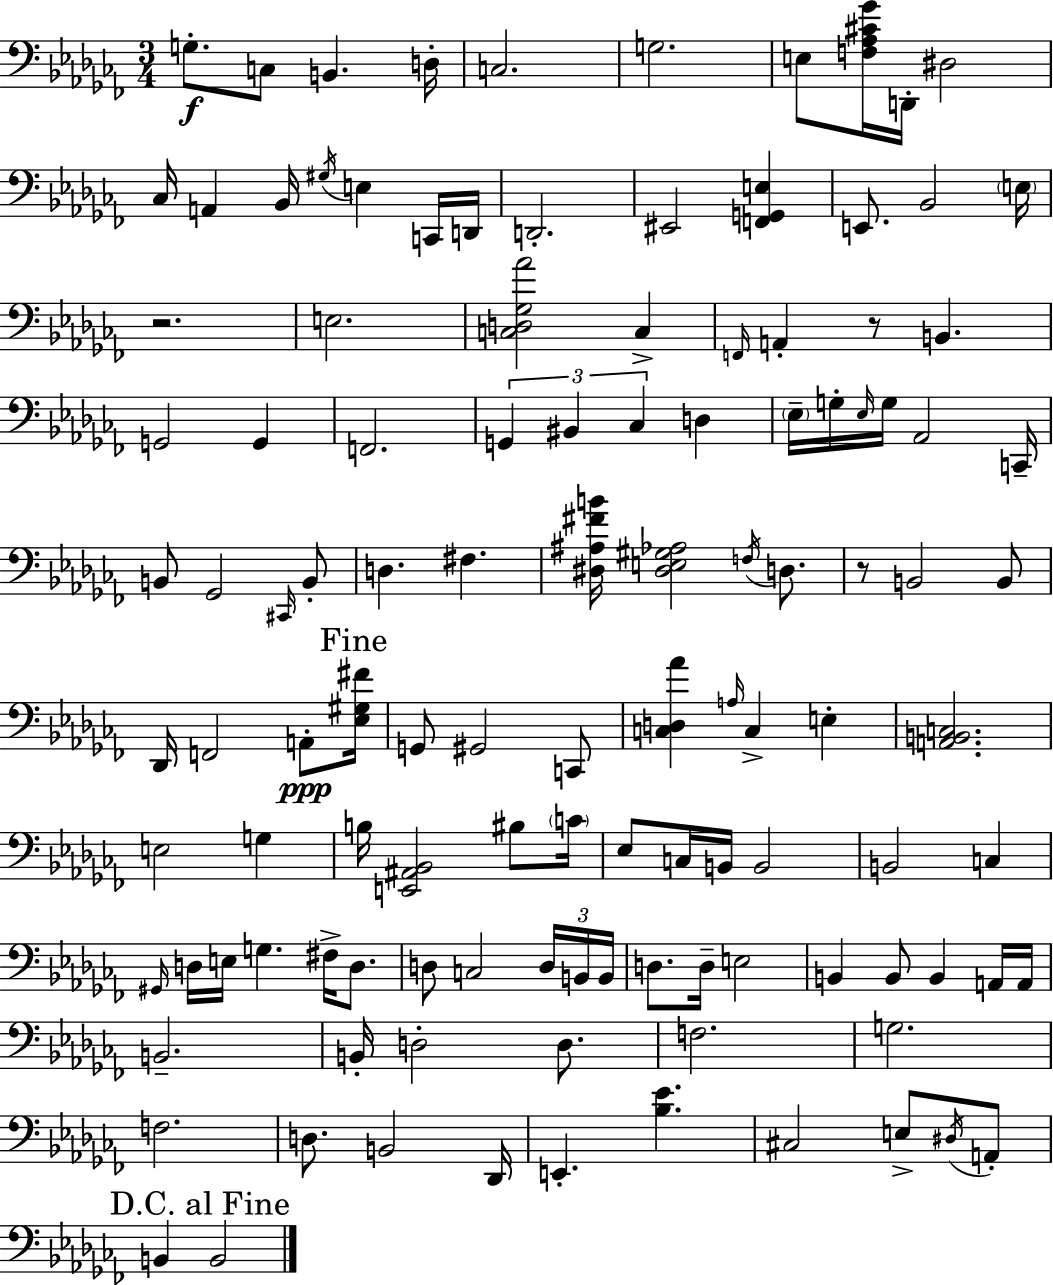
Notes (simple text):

G3/e. C3/e B2/q. D3/s C3/h. G3/h. E3/e [F3,Ab3,C#4,Gb4]/s D2/s D#3/h Cb3/s A2/q Bb2/s {G#3/s} E3/q C2/s D2/s D2/h. E#2/h [F2,G2,E3]/q E2/e. Bb2/h E3/s R/h. E3/h. [C3,D3,Gb3,Ab4]/h C3/q {F2/s} A2/q R/e B2/q. G2/h G2/q F2/h. 3(G2/q B#2/q Cb3/q) D3/q Eb3/s G3/s {Eb3/s} G3/s Ab2/h C2/s B2/e Gb2/h {C#2/s} B2/e D3/q. F#3/q. [D#3,A#3,F#4,B4]/s [D#3,E3,G#3,Ab3]/h {F3/s} D3/e. R/e B2/h B2/e Db2/s F2/h A2/e [Eb3,G#3,F#4]/s G2/e G#2/h C2/e [C3,D3,Ab4]/q {A3/s} C3/q E3/q [A2,B2,C3]/h. E3/h G3/q B3/s [E2,A#2,Bb2]/h B#3/e C4/s Eb3/e C3/s B2/s B2/h B2/h C3/q {G#2/s} D3/s E3/s G3/q. F#3/s D3/e. D3/e C3/h 3(D3/s B2/s B2/s) D3/e. D3/s E3/h B2/q B2/e B2/q A2/s A2/s B2/h. B2/s D3/h D3/e. F3/h. G3/h. F3/h. D3/e. B2/h Db2/s E2/q. [Bb3,Eb4]/q. C#3/h E3/e {D#3/s} A2/e B2/q B2/h